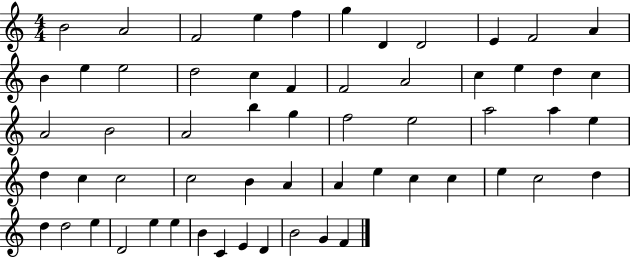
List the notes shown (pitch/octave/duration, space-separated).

B4/h A4/h F4/h E5/q F5/q G5/q D4/q D4/h E4/q F4/h A4/q B4/q E5/q E5/h D5/h C5/q F4/q F4/h A4/h C5/q E5/q D5/q C5/q A4/h B4/h A4/h B5/q G5/q F5/h E5/h A5/h A5/q E5/q D5/q C5/q C5/h C5/h B4/q A4/q A4/q E5/q C5/q C5/q E5/q C5/h D5/q D5/q D5/h E5/q D4/h E5/q E5/q B4/q C4/q E4/q D4/q B4/h G4/q F4/q